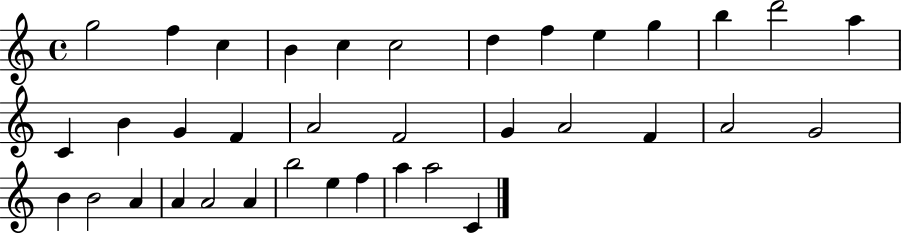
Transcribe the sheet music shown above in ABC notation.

X:1
T:
M:C
L:1/8
K:C
g4 f2 c2 | B2 c2 c4 | d2 f2 e2 g2 | b2 d'4 a2 |
C2 B2 G2 F2 | A4 F4 | G2 A4 F2 | A4 G4 |
B2 B4 A2 | A2 A4 A2 | b4 e2 f2 | a2 a4 C2 |]